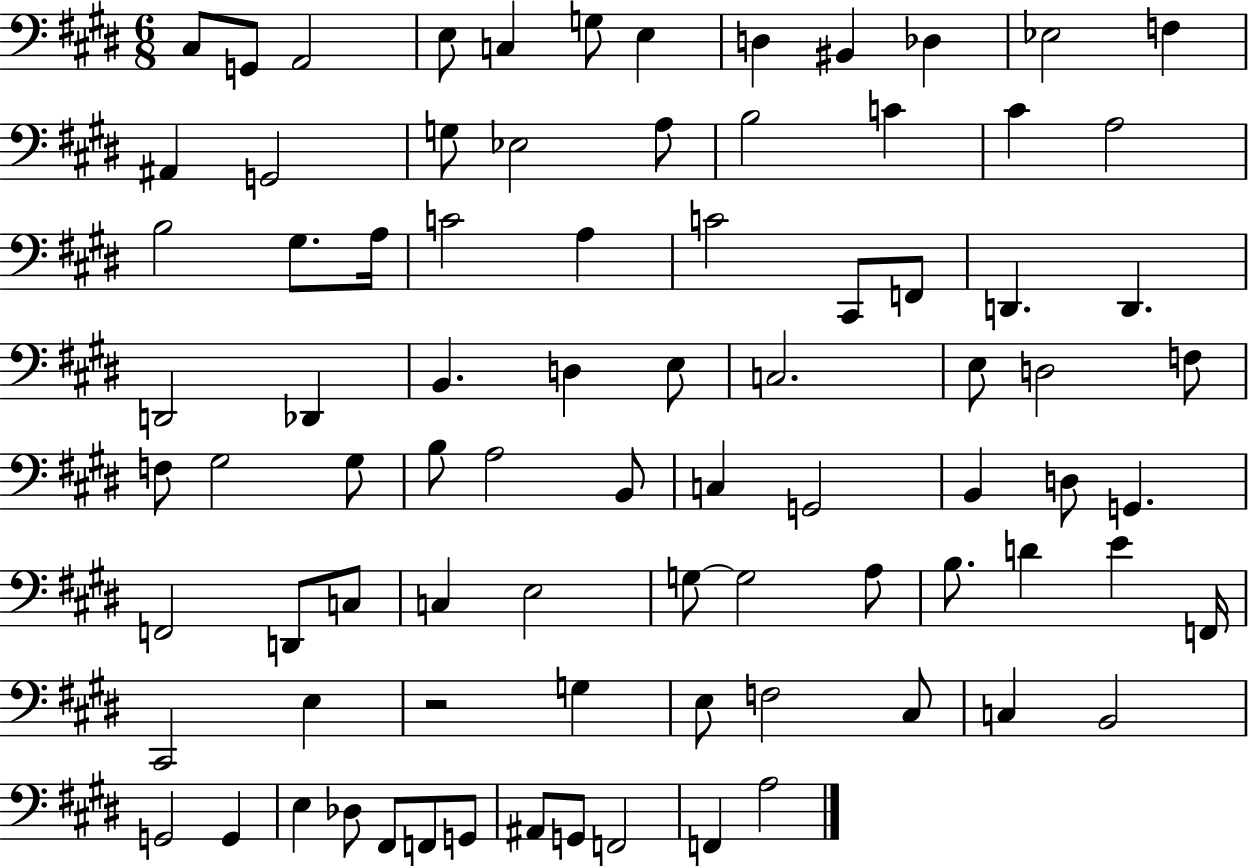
X:1
T:
M:6/8
L:1/8
K:E clef=bass
C, =G,, A,,4 | E, =C,2 =G, E,2 | =D,2 ^B,,2 _D,2 | _E,4 =F,2 |
^A,,2 =G,,4 | =G, _E,4 A, | B,4 =C2 | C2 A,4 |
B,4 G,3/2 A,/2 | =C4 A,2 | =C4 ^C,, =F,, | =D,,3 =D,,3 |
=D,,4 _D,,2 | B,,3 =D,2 E, | =C,6 | E, =D,4 =F, |
=F, G,4 G, | B, A,4 B,, | =C,2 =G,,4 | B,,2 =D, =G,,3 |
=F,,4 =D,, =C, | =C,2 E,4 | =G,- =G,4 A, | B,3/2 =D2 E2 =F,,/2 |
C,,4 E,2 | z4 =G,2 | E, =F,4 C, | =C,2 B,,4 |
=G,,4 =G,,2 | E,2 _D, F,, =F,, =G,, | ^A,, =G,, =F,,4 | =F,,2 A,4 |]